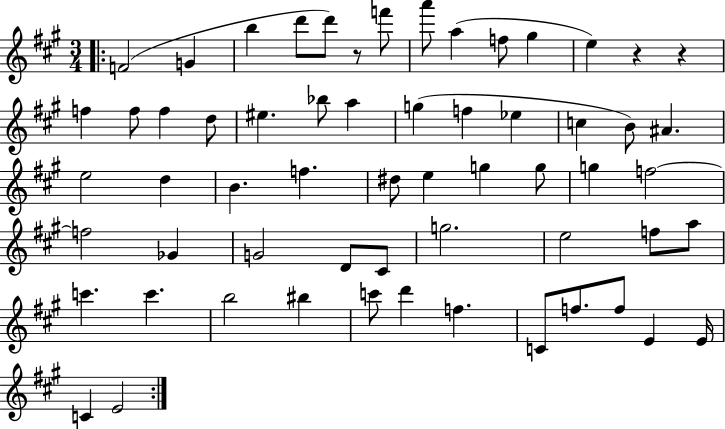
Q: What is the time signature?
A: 3/4